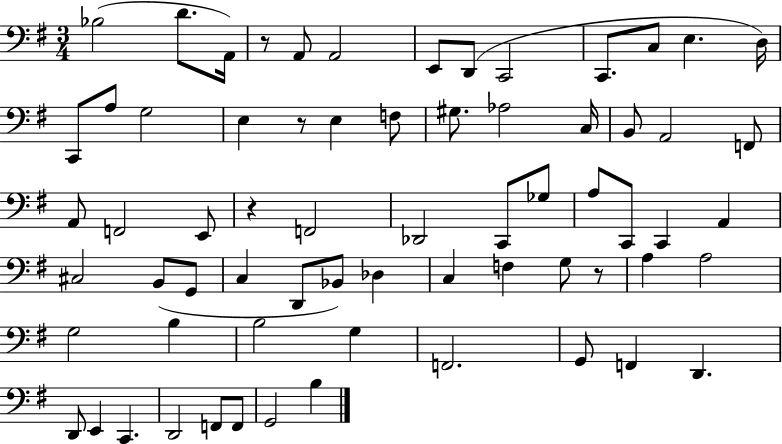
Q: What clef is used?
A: bass